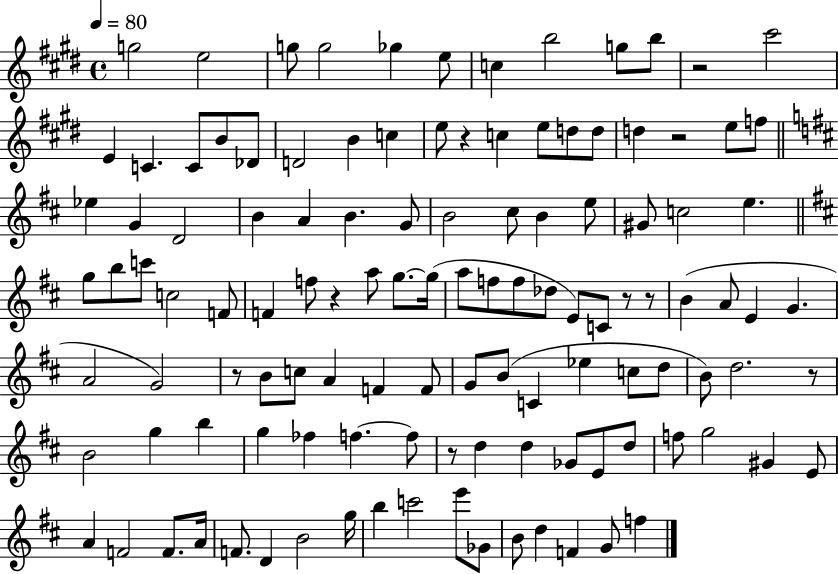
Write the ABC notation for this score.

X:1
T:
M:C
L:1/8
Q:1/4=80
K:E
=g4 e4 | =g =g4 _g2 e | =c2 b4 =g b | z4 c'4 |
E2 =C3 =C B _D | =D4 B2 =c2 | e z2 =c2 e =d =d | =d2 z4 e =f ||
K:D
_e2 G2 D4 | B2 A2 B3 G | B4 c B2 e | ^G =c4 e3 ||
K:D
g b =c' =c4 =F | =F2 =f z2 a g3/2- (g/2 | a =f =f _d E) =C z z | (B2 A E2 G3 |
A4 G4) | z B =c A2 =F2 =F | G (B =C2 _e2 =c d | B) d6 z |
B4 g2 b2 | g2 _f2 =f3- =f | z d2 d2 _G E d | =f g4 ^G2 E |
A2 =F4 =F3/2 A/2 | =F3/2 D2 B4 g/2 | b2 =c'4 e' _G | B d2 =F2 G =f2 |]